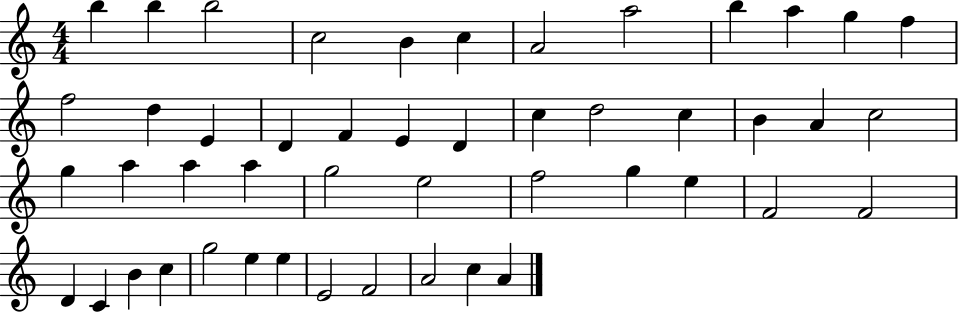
{
  \clef treble
  \numericTimeSignature
  \time 4/4
  \key c \major
  b''4 b''4 b''2 | c''2 b'4 c''4 | a'2 a''2 | b''4 a''4 g''4 f''4 | \break f''2 d''4 e'4 | d'4 f'4 e'4 d'4 | c''4 d''2 c''4 | b'4 a'4 c''2 | \break g''4 a''4 a''4 a''4 | g''2 e''2 | f''2 g''4 e''4 | f'2 f'2 | \break d'4 c'4 b'4 c''4 | g''2 e''4 e''4 | e'2 f'2 | a'2 c''4 a'4 | \break \bar "|."
}